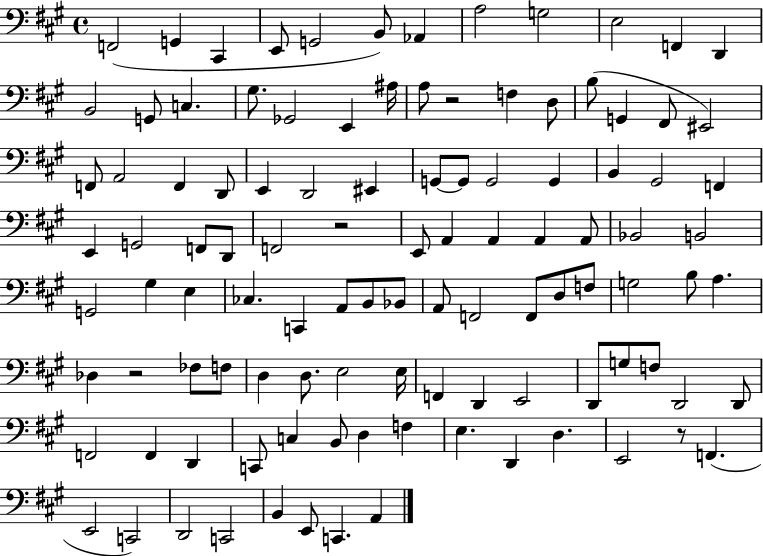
X:1
T:
M:C
L:1/8
K:A clef=bass
(=F,,4 =G,,2 C,,2 | E,, =G,,4 B,,) _A,,2 | A,4 =G,4 | E,4 =F,,2 D,,2 |
B,,4 =G,, =C,3 | G,3/2 _G,,4 E,,2 ^A,/2 | A, z4 =F,2 D, | (B, =G,,2 F,, ^E,,4) |
=F,, A,,4 =F,,2 D,, | E,,2 D,,4 ^E,,2 | =G,,- =G,, =G,,4 =G,,2 | B,,2 G,,4 =F,,2 |
E,,2 =G,,4 =F,, D,, | =F,,4 z4 | E,, A,,2 A,,2 A,,2 A,, | _B,,4 =B,,4 |
=G,,4 ^G,2 E,2 | _C,3 =C,,2 A,, B,, _B,, | A,, =F,,4 =F,, D, =F, | =G,4 B, A,3 |
_D,2 z4 _F, =F, | D,2 D,3/2 E,4 E,/2 | =F,,2 D,,2 E,,4 | D,, =G, =F, D,,4 D,, |
=F,,4 =F,,2 D,,2 | =C,, =C,2 B,, D,2 =F,2 | E,3 D,,2 D,3 | E,,4 z (=F,,3 |
E,,4 =C,,4) | D,,4 =C,,4 | B,,2 E,, =C,,3 A,,2 |]